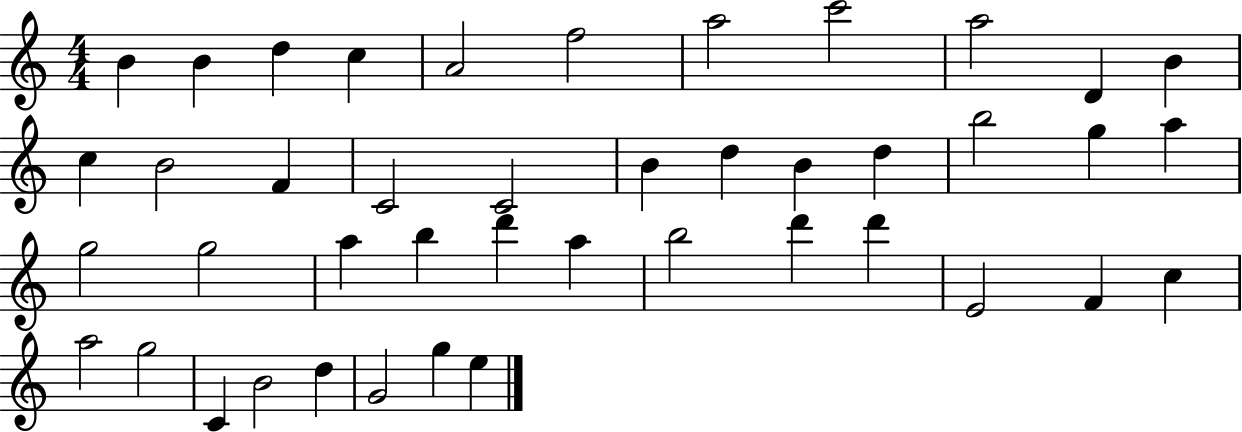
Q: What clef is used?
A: treble